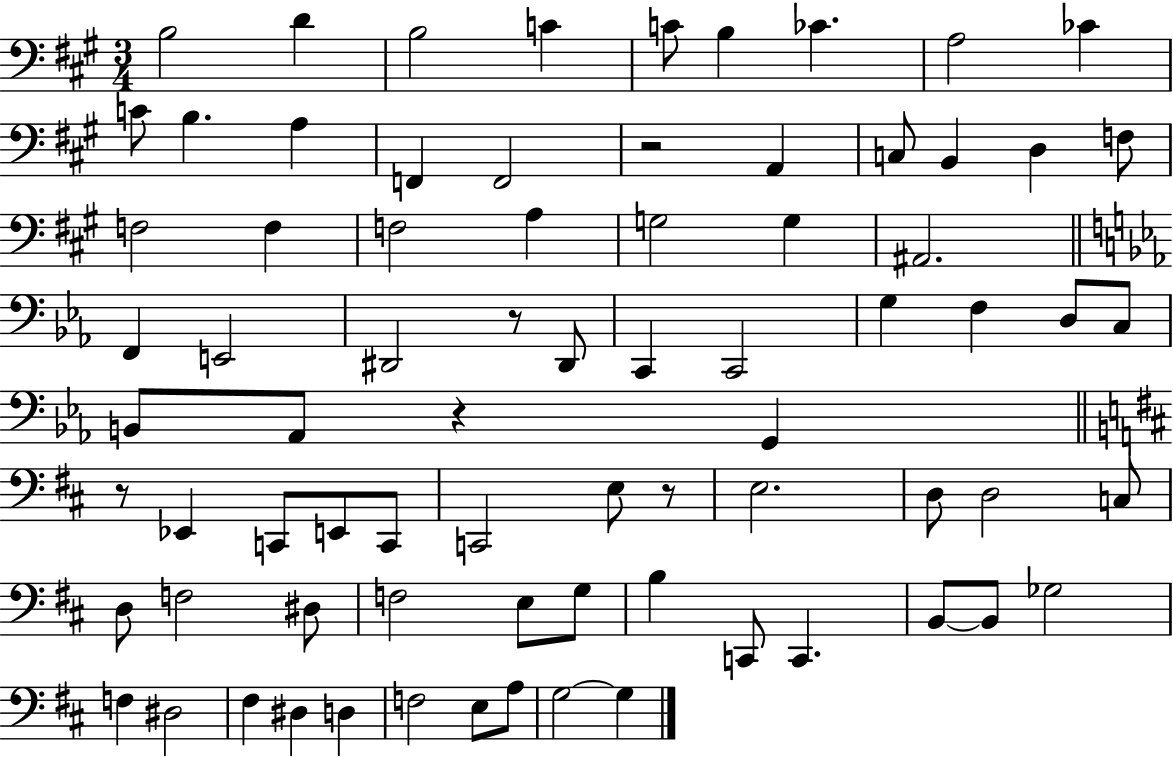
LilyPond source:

{
  \clef bass
  \numericTimeSignature
  \time 3/4
  \key a \major
  b2 d'4 | b2 c'4 | c'8 b4 ces'4. | a2 ces'4 | \break c'8 b4. a4 | f,4 f,2 | r2 a,4 | c8 b,4 d4 f8 | \break f2 f4 | f2 a4 | g2 g4 | ais,2. | \break \bar "||" \break \key ees \major f,4 e,2 | dis,2 r8 dis,8 | c,4 c,2 | g4 f4 d8 c8 | \break b,8 aes,8 r4 g,4 | \bar "||" \break \key d \major r8 ees,4 c,8 e,8 c,8 | c,2 e8 r8 | e2. | d8 d2 c8 | \break d8 f2 dis8 | f2 e8 g8 | b4 c,8 c,4. | b,8~ b,8 ges2 | \break f4 dis2 | fis4 dis4 d4 | f2 e8 a8 | g2~ g4 | \break \bar "|."
}